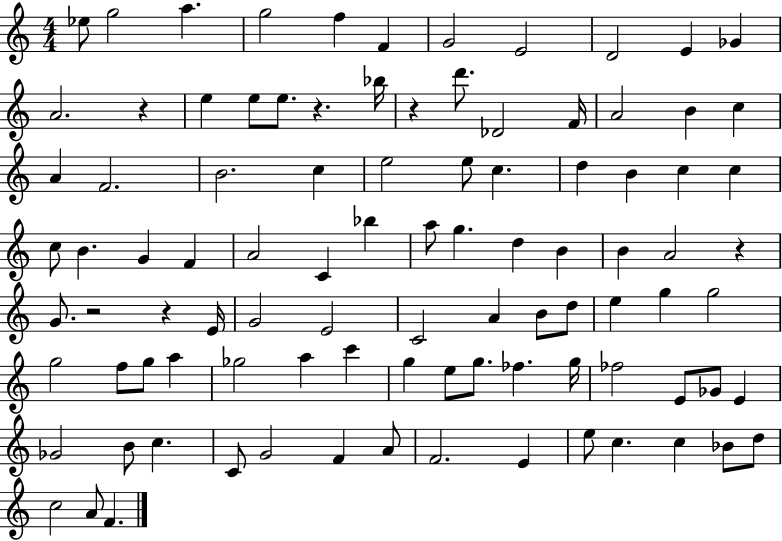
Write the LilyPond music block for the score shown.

{
  \clef treble
  \numericTimeSignature
  \time 4/4
  \key c \major
  ees''8 g''2 a''4. | g''2 f''4 f'4 | g'2 e'2 | d'2 e'4 ges'4 | \break a'2. r4 | e''4 e''8 e''8. r4. bes''16 | r4 d'''8. des'2 f'16 | a'2 b'4 c''4 | \break a'4 f'2. | b'2. c''4 | e''2 e''8 c''4. | d''4 b'4 c''4 c''4 | \break c''8 b'4. g'4 f'4 | a'2 c'4 bes''4 | a''8 g''4. d''4 b'4 | b'4 a'2 r4 | \break g'8. r2 r4 e'16 | g'2 e'2 | c'2 a'4 b'8 d''8 | e''4 g''4 g''2 | \break g''2 f''8 g''8 a''4 | ges''2 a''4 c'''4 | g''4 e''8 g''8. fes''4. g''16 | fes''2 e'8 ges'8 e'4 | \break ges'2 b'8 c''4. | c'8 g'2 f'4 a'8 | f'2. e'4 | e''8 c''4. c''4 bes'8 d''8 | \break c''2 a'8 f'4. | \bar "|."
}